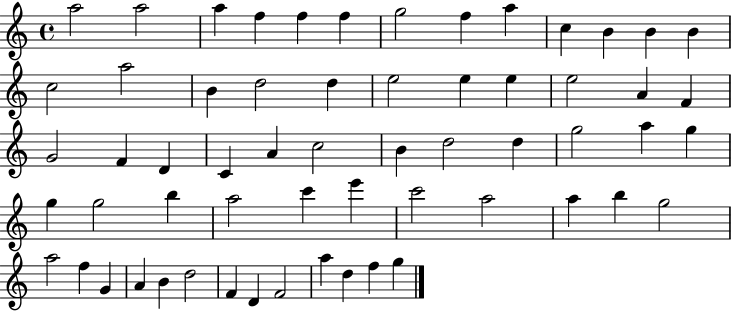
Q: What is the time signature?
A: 4/4